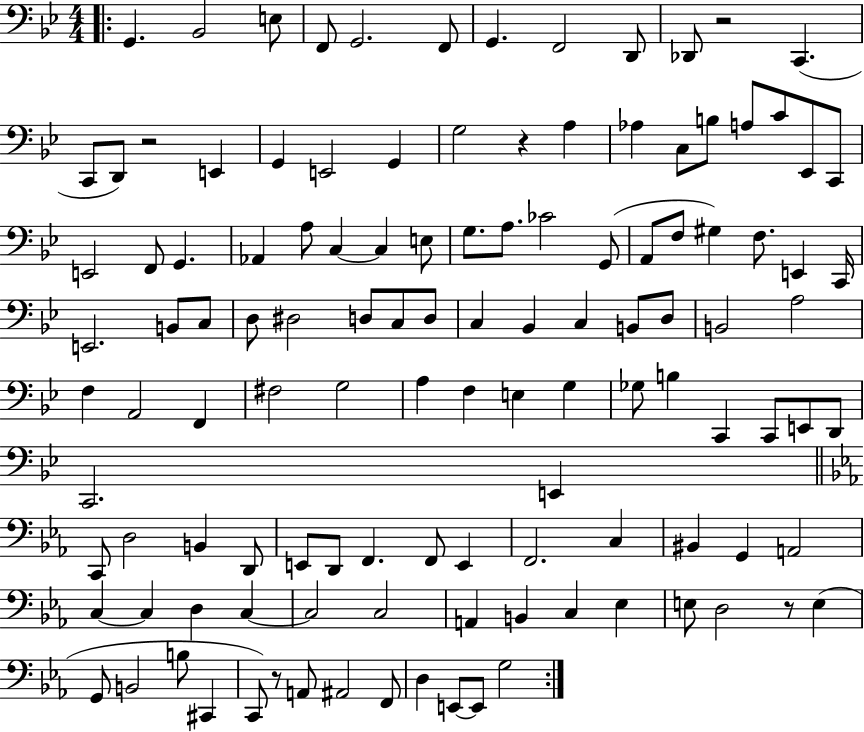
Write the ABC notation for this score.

X:1
T:
M:4/4
L:1/8
K:Bb clef=bass
|: G,,3 B,,4 =E, | F,, G,,6 F,, | G,,3 F,,4 D,, | _D,, z4 (C,,3 |
C,, D,,) z4 =E,,2 | G,,2 =E,,4 G,,2 | G,4 z2 A,2 | _A,2 C, =B, =A, C E,, C,, |
=E,,4 F,, G,,3 | _A,,2 =A, C,2- C,2 =E, | G,3/2 A,3/2 _C4 (G,, | A,, F, ^G,2) F,3/2 =E,,2 C,,/2 |
=E,,6 =B,, C, | D, ^D,4 =D, C, =D, | C,2 B,,2 C,2 =B,, D, | =B,,4 A,4 |
F,2 A,,4 F,,2 | ^F,4 G,4 | A,2 F,2 =E,2 G,2 | _G, =B,2 C,,2 C,, =E,, D,, |
C,,6 =E,,2 ||
K:Eb clef=bass
C,, D,4 =B,,2 D,, | =E,, D,, F,,3 F,, =E,,2 | F,,6 C,2 | ^B,,2 G,,2 =A,,4 |
C,2- C,2 D,2 C,2- | C,4 C,4 | =A,,2 =B,,2 C,2 E,2 | =E, D,4 z (=E,2 |
G,, =B,,4 =B, ^C,,2 | C,,) z =A,, ^A,,4 F,, | D,2 =E,,- =E,, G,4 :|